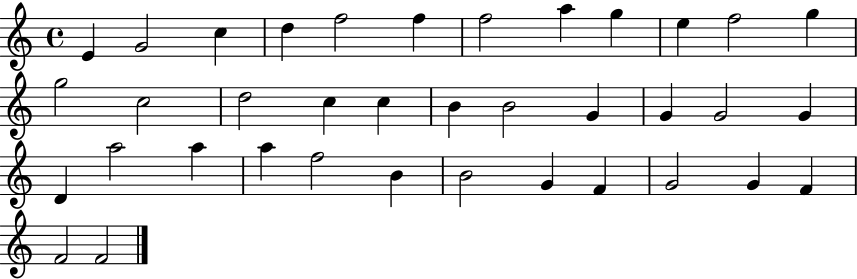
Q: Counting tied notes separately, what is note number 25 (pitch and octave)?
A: A5